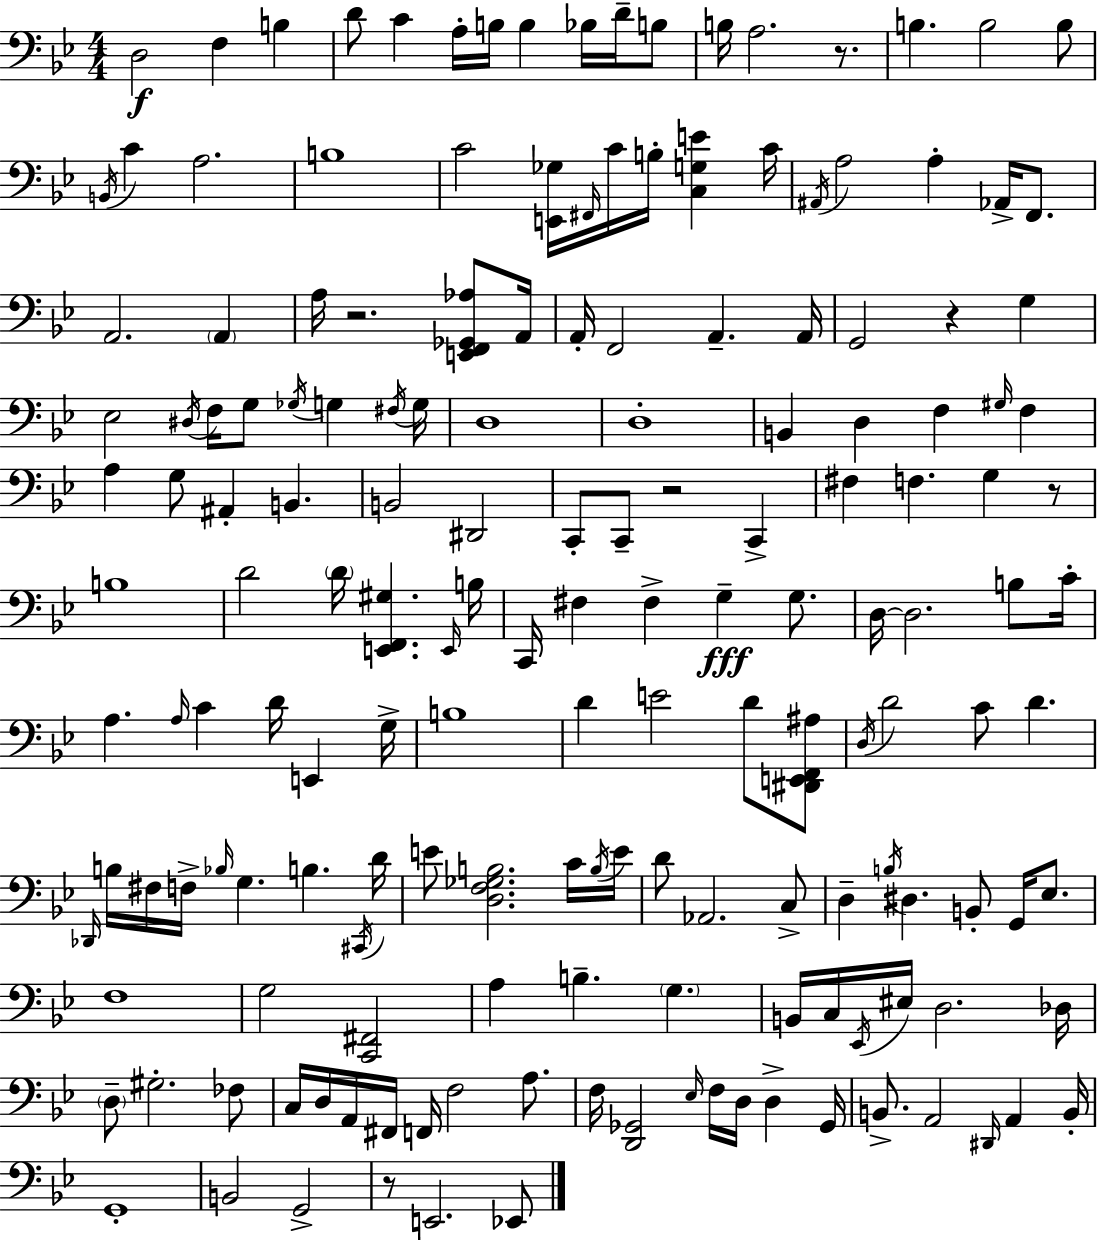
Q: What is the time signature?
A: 4/4